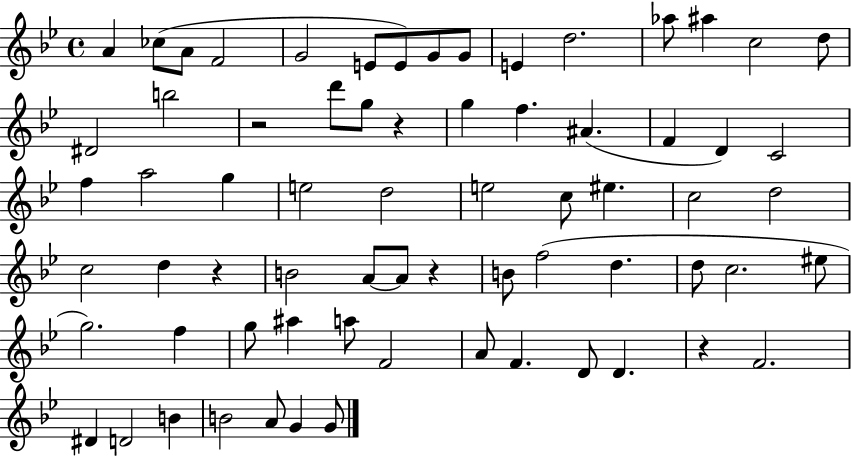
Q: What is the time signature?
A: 4/4